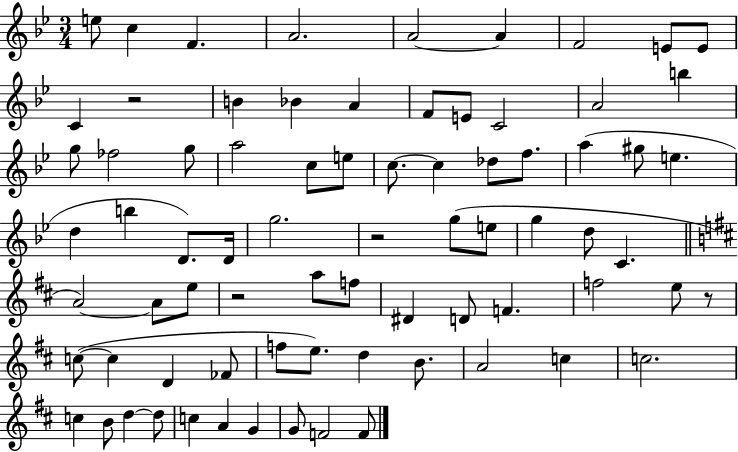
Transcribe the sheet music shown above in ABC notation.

X:1
T:
M:3/4
L:1/8
K:Bb
=e c2 F3 | A6 | A4- A2 | F4 =E =E |
C2 z4 | =B2 _B2 A2 | F =E C4 | A4 =b2 |
g _f4 g | a4 c =e | c3/2- c2 _d f3/2 | (a2 ^g =e3 |
d2 =b2 D3/2) D/2 | g6 | z4 (g =e | g2 d C3 ||
K:D
A4-) A e | z4 a =f | ^D2 =D =F3 | =f4 e z |
(=c- =c2 D2 _F | =f e3/2) d2 B3/2 | A4 =c2 | =c6 |
=c2 B d2- d | =c2 A2 G2 | G =F4 =F |]